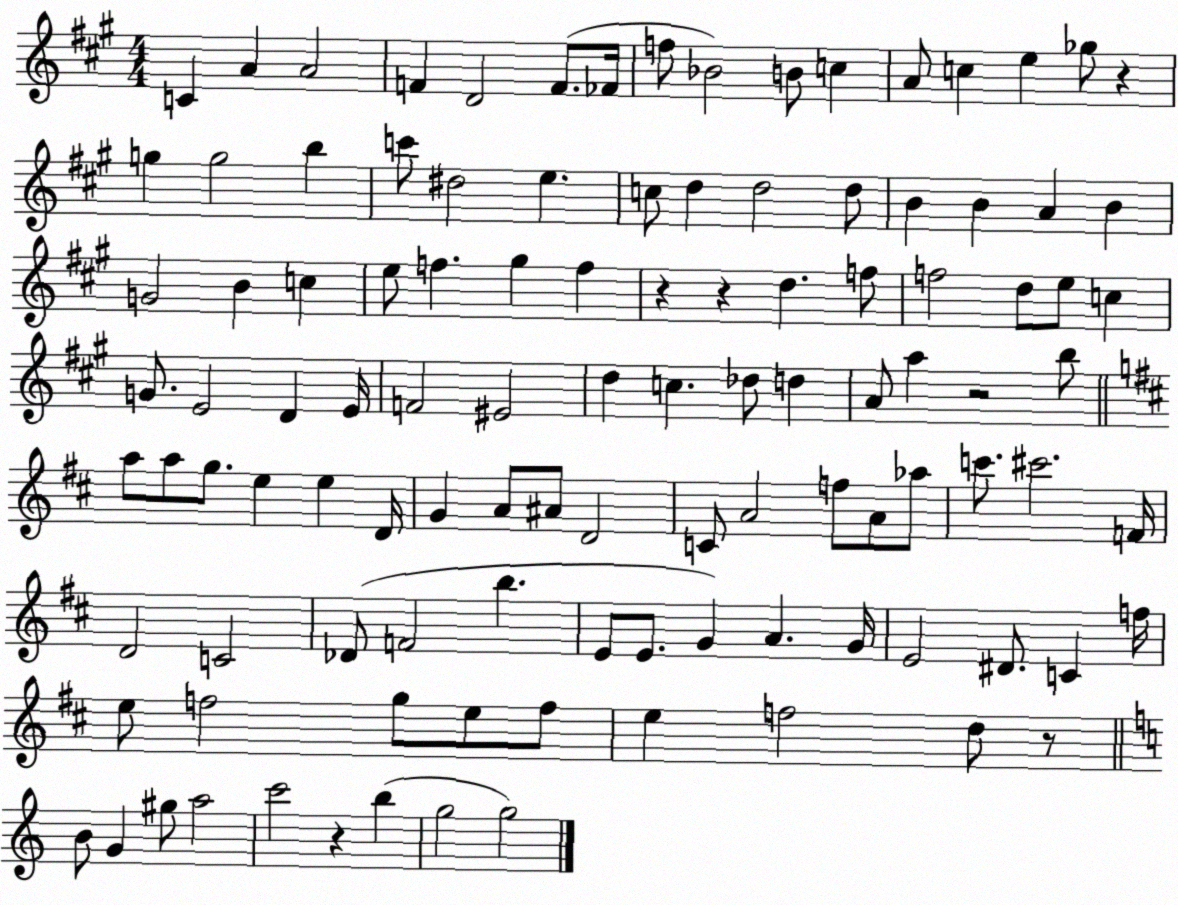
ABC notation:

X:1
T:
M:4/4
L:1/8
K:A
=C2 A2 A4 | =F2 D4 (=F3/2 _F/2 | =f _B4) =B =c2 | A =c2 e2 _g z2 |
=g2 =g4 b2 | =c' ^d4 e3 | =c d2 d4 d | B2 B2 A2 B2 |
=G4 B2 =c2 | e =f3 g2 =f2 | z2 z2 d3 =f | =f4 d e =c2 |
=G3/2 E4 D2 E/2 | =F4 ^E4 | d2 =c3 _d =d2 | A a2 z4 b ||
K:D
a a g3/2 e2 e2 D/2 | G2 A ^A D4 | =C A4 =f A _a | =c'3/2 ^c'6 =F/2 |
D4 =C4 | (_D =F4 b3 | E E3/2 G2) A3 G/2 | E4 ^D3/2 =C2 =f/2 |
e =f4 g e =f | e2 =f4 d z ||
K:Am
B G2 ^g a4 | c'4 z2 (b2 | g4 g4) |]